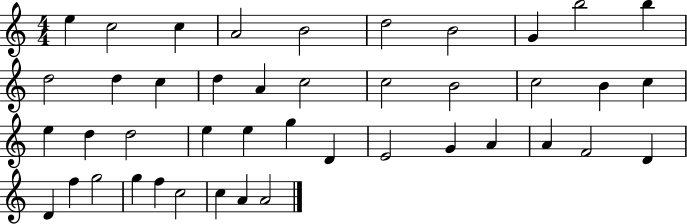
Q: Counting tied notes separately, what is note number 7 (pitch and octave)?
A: B4